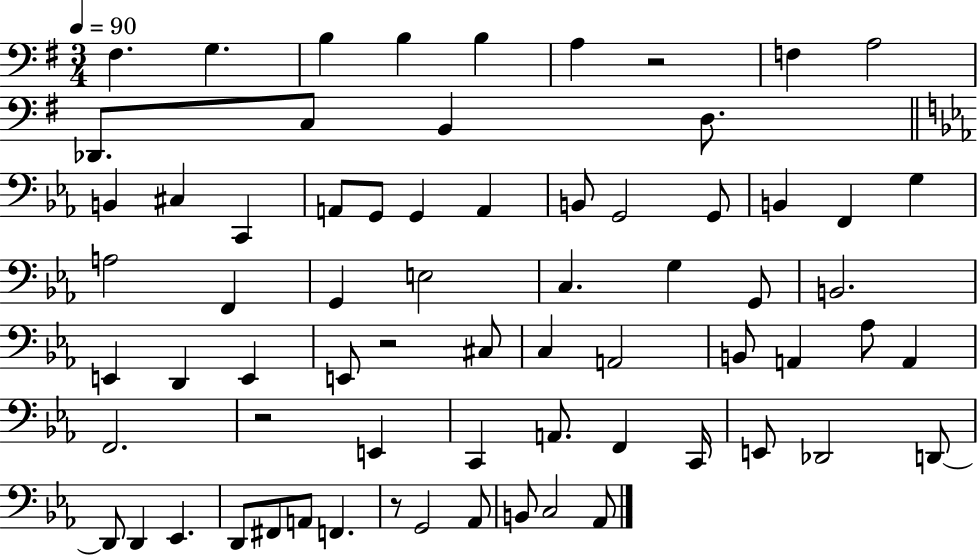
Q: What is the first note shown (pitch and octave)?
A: F#3